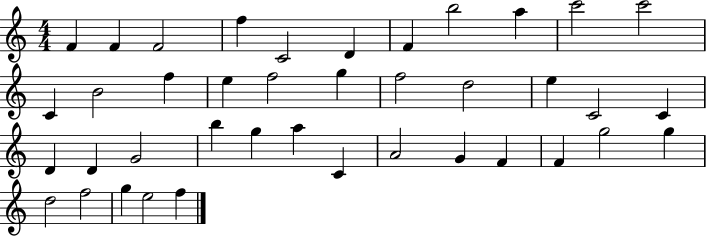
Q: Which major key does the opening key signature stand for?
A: C major